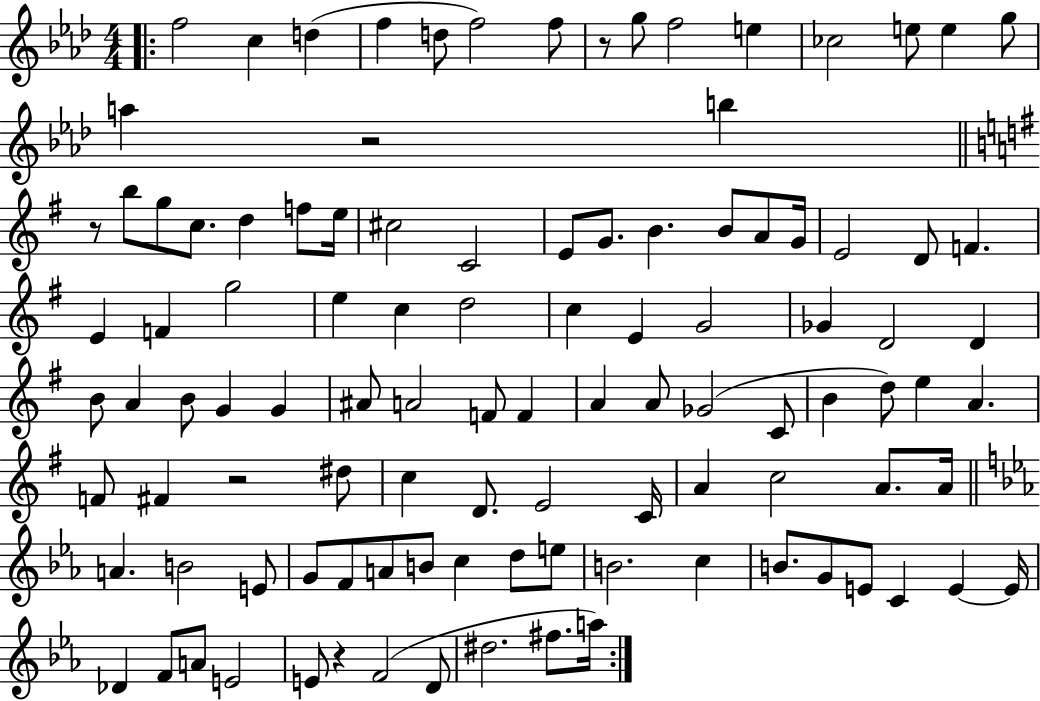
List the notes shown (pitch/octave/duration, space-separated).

F5/h C5/q D5/q F5/q D5/e F5/h F5/e R/e G5/e F5/h E5/q Cb5/h E5/e E5/q G5/e A5/q R/h B5/q R/e B5/e G5/e C5/e. D5/q F5/e E5/s C#5/h C4/h E4/e G4/e. B4/q. B4/e A4/e G4/s E4/h D4/e F4/q. E4/q F4/q G5/h E5/q C5/q D5/h C5/q E4/q G4/h Gb4/q D4/h D4/q B4/e A4/q B4/e G4/q G4/q A#4/e A4/h F4/e F4/q A4/q A4/e Gb4/h C4/e B4/q D5/e E5/q A4/q. F4/e F#4/q R/h D#5/e C5/q D4/e. E4/h C4/s A4/q C5/h A4/e. A4/s A4/q. B4/h E4/e G4/e F4/e A4/e B4/e C5/q D5/e E5/e B4/h. C5/q B4/e. G4/e E4/e C4/q E4/q E4/s Db4/q F4/e A4/e E4/h E4/e R/q F4/h D4/e D#5/h. F#5/e. A5/s